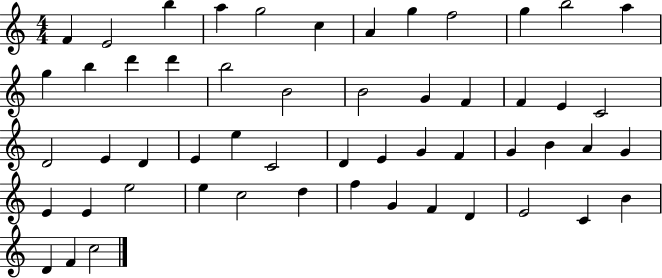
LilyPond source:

{
  \clef treble
  \numericTimeSignature
  \time 4/4
  \key c \major
  f'4 e'2 b''4 | a''4 g''2 c''4 | a'4 g''4 f''2 | g''4 b''2 a''4 | \break g''4 b''4 d'''4 d'''4 | b''2 b'2 | b'2 g'4 f'4 | f'4 e'4 c'2 | \break d'2 e'4 d'4 | e'4 e''4 c'2 | d'4 e'4 g'4 f'4 | g'4 b'4 a'4 g'4 | \break e'4 e'4 e''2 | e''4 c''2 d''4 | f''4 g'4 f'4 d'4 | e'2 c'4 b'4 | \break d'4 f'4 c''2 | \bar "|."
}